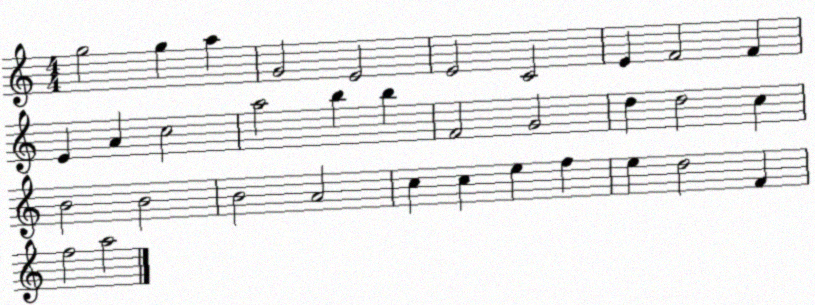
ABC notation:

X:1
T:
M:4/4
L:1/8
K:C
g4 g2 a2 | G4 E4 | E4 C4 | E2 F4 F2 |
E2 A2 c4 | a4 b2 b2 | F4 G4 | d2 d4 c2 |
B4 B4 | B4 A4 | c2 c2 e2 f2 | e2 d4 F2 |
f4 a4 |]